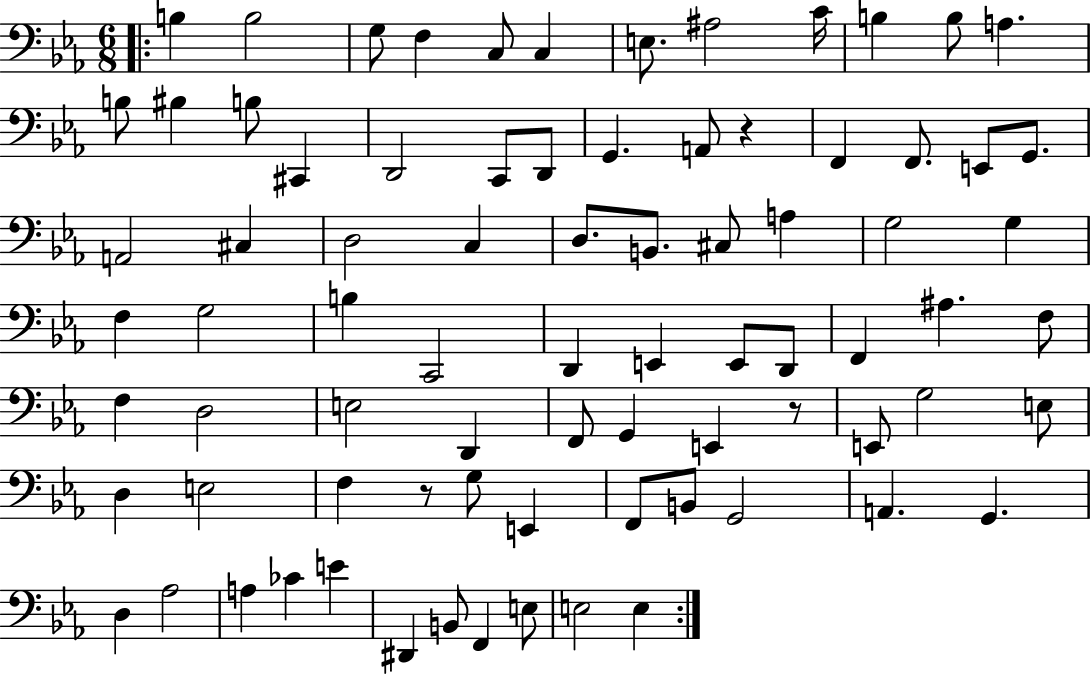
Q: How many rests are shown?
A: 3